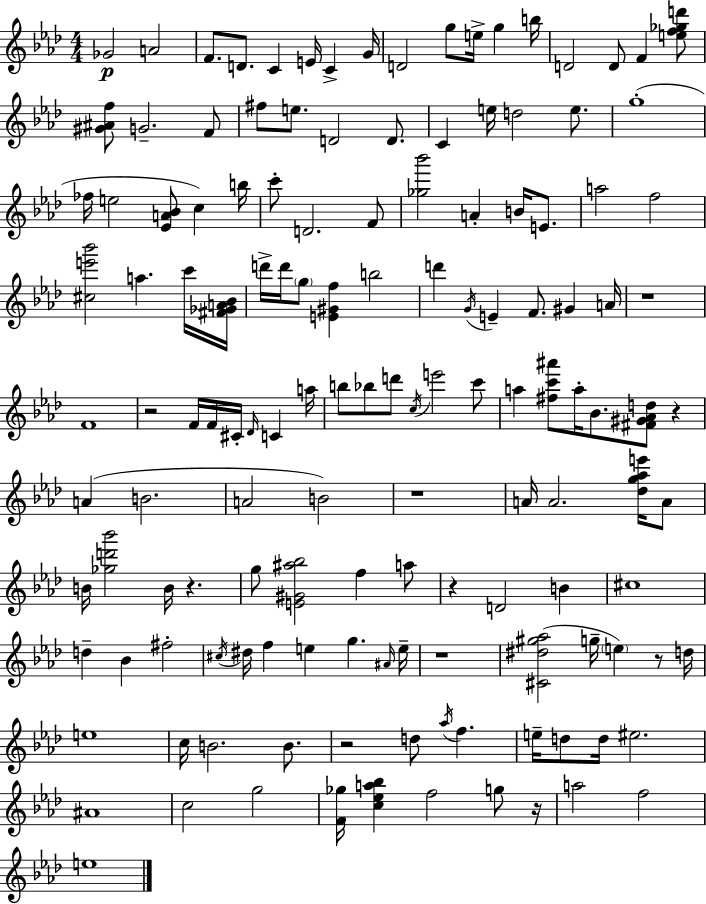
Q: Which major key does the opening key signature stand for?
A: Ab major